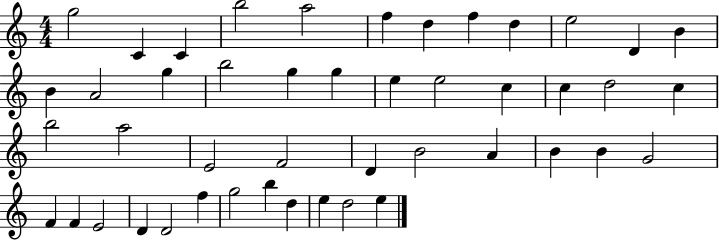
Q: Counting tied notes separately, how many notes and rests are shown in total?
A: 46